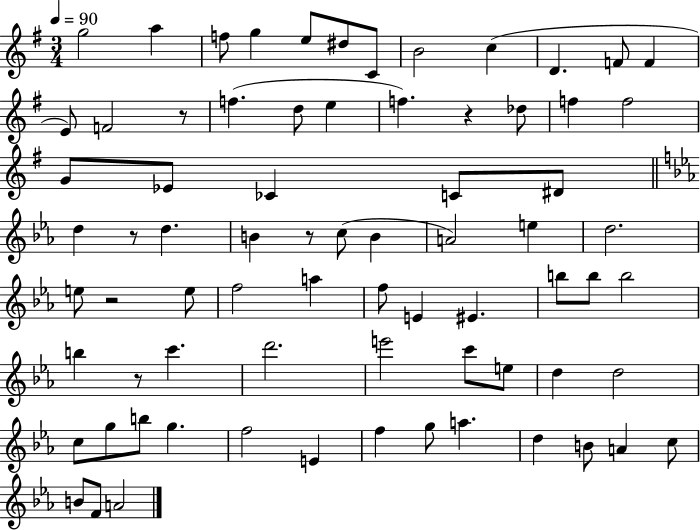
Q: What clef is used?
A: treble